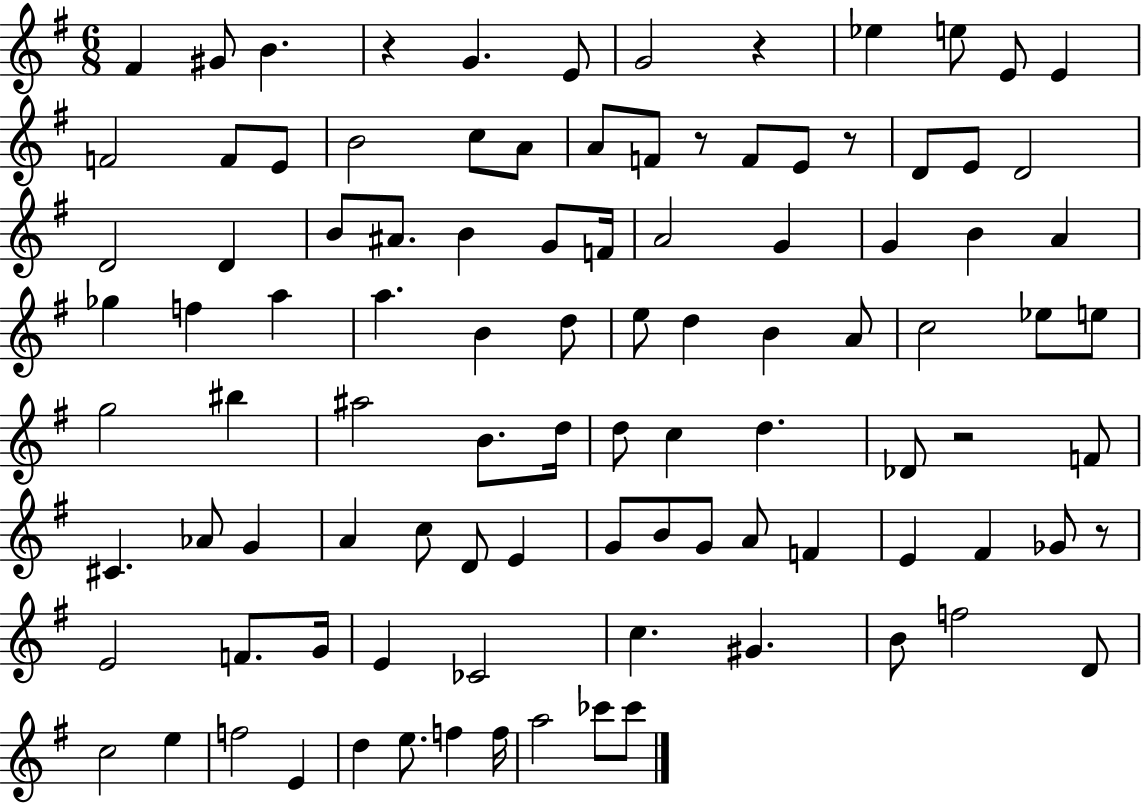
X:1
T:
M:6/8
L:1/8
K:G
F2 ^G B3 | z2 G3 E | G4 z2 | _e2 =e =E =E2 |
=F4 =F E | B4 c A | A =F z =F E z | D E D4 |
D4 D2 | B ^A3/2 B2 G =F/2 | A4 G2 | G2 B2 A2 |
_g2 =f2 a2 | a3 B2 d | e d2 B2 A | c4 _e =e |
g4 ^b2 | ^a4 B3/2 d/2 | d c2 d3 | _D z4 =F |
^C3 _A G2 | A2 c D E2 | G B G A =F2 | E2 F2 _G z |
E4 =F3/2 G/2 | E2 _C4 | c3 ^G3 | B =f4 D |
c4 e2 | =f4 E2 | d2 e3/2 =f2 =f/2 | a4 _c' _c' |]